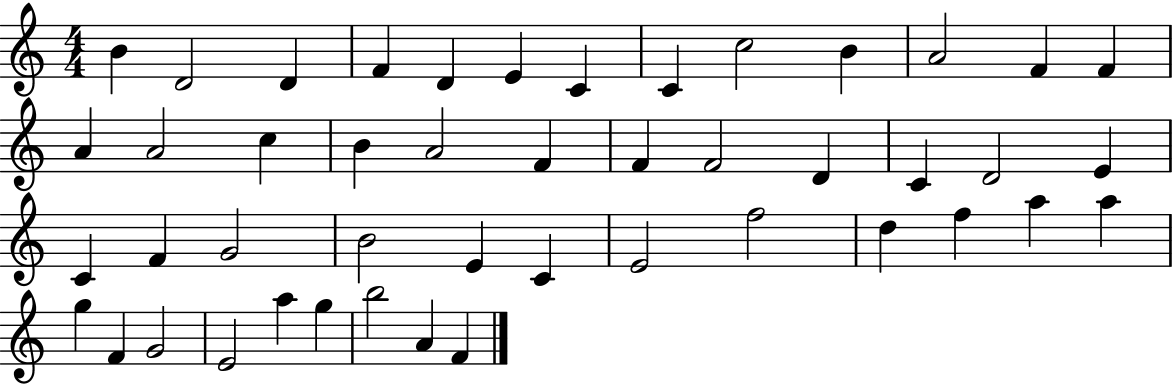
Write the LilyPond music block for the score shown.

{
  \clef treble
  \numericTimeSignature
  \time 4/4
  \key c \major
  b'4 d'2 d'4 | f'4 d'4 e'4 c'4 | c'4 c''2 b'4 | a'2 f'4 f'4 | \break a'4 a'2 c''4 | b'4 a'2 f'4 | f'4 f'2 d'4 | c'4 d'2 e'4 | \break c'4 f'4 g'2 | b'2 e'4 c'4 | e'2 f''2 | d''4 f''4 a''4 a''4 | \break g''4 f'4 g'2 | e'2 a''4 g''4 | b''2 a'4 f'4 | \bar "|."
}